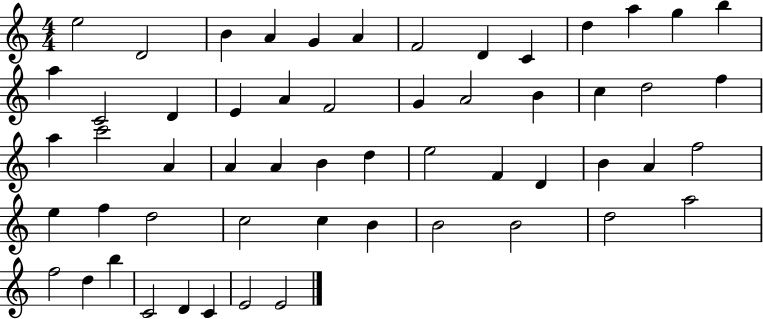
E5/h D4/h B4/q A4/q G4/q A4/q F4/h D4/q C4/q D5/q A5/q G5/q B5/q A5/q C4/h D4/q E4/q A4/q F4/h G4/q A4/h B4/q C5/q D5/h F5/q A5/q C6/h A4/q A4/q A4/q B4/q D5/q E5/h F4/q D4/q B4/q A4/q F5/h E5/q F5/q D5/h C5/h C5/q B4/q B4/h B4/h D5/h A5/h F5/h D5/q B5/q C4/h D4/q C4/q E4/h E4/h